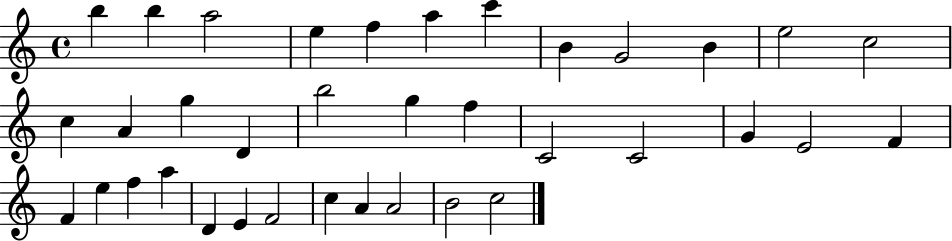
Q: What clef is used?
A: treble